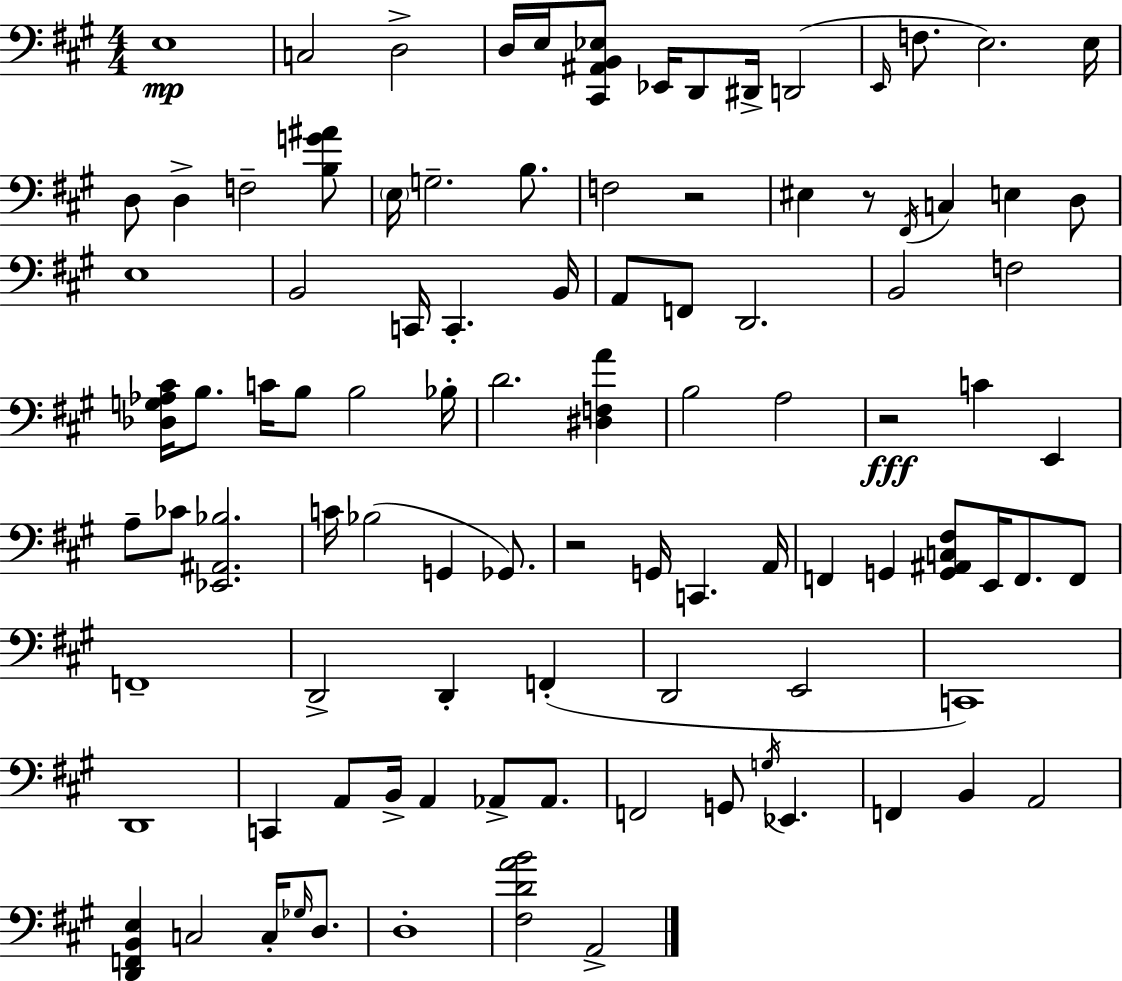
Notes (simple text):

E3/w C3/h D3/h D3/s E3/s [C#2,A#2,B2,Eb3]/e Eb2/s D2/e D#2/s D2/h {E2/s} F3/e. E3/h. E3/s D3/e D3/q F3/h [B3,G4,A#4]/e E3/s G3/h. B3/e. F3/h R/h E#3/q R/e {F#2/s} C3/q E3/q D3/e E3/w B2/h C2/s C2/q. B2/s A2/e F2/e D2/h. B2/h F3/h [Db3,G3,Ab3,C#4]/s B3/e. C4/s B3/e B3/h Bb3/s D4/h. [D#3,F3,A4]/q B3/h A3/h R/h C4/q E2/q A3/e Cb4/e [Eb2,A#2,Bb3]/h. C4/s Bb3/h G2/q Gb2/e. R/h G2/s C2/q. A2/s F2/q G2/q [G2,A#2,C3,F#3]/e E2/s F2/e. F2/e F2/w D2/h D2/q F2/q D2/h E2/h C2/w D2/w C2/q A2/e B2/s A2/q Ab2/e Ab2/e. F2/h G2/e {G3/s} Eb2/q. F2/q B2/q A2/h [D2,F2,B2,E3]/q C3/h C3/s {Gb3/s} D3/e. D3/w [F#3,D4,A4,B4]/h A2/h